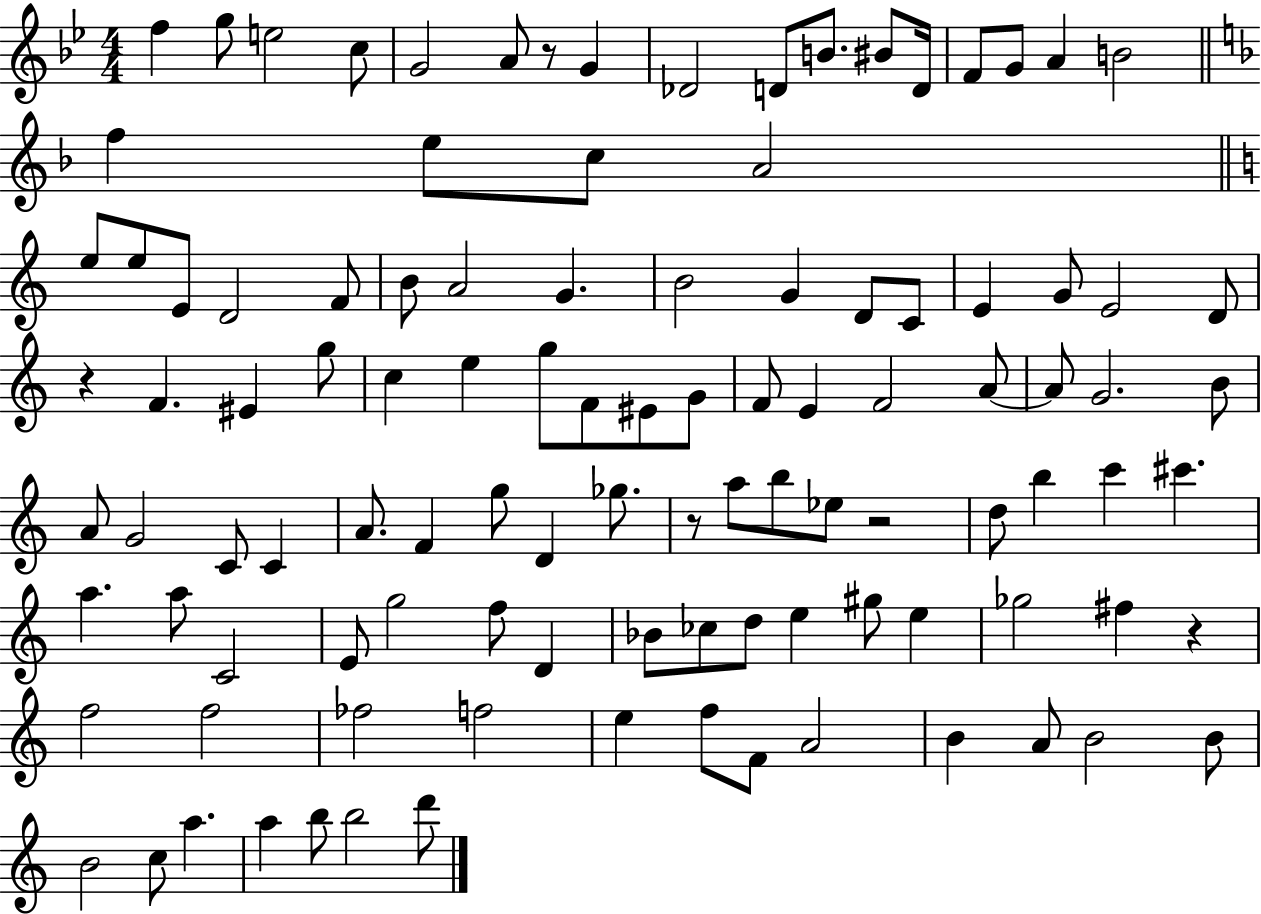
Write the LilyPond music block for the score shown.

{
  \clef treble
  \numericTimeSignature
  \time 4/4
  \key bes \major
  f''4 g''8 e''2 c''8 | g'2 a'8 r8 g'4 | des'2 d'8 b'8. bis'8 d'16 | f'8 g'8 a'4 b'2 | \break \bar "||" \break \key f \major f''4 e''8 c''8 a'2 | \bar "||" \break \key a \minor e''8 e''8 e'8 d'2 f'8 | b'8 a'2 g'4. | b'2 g'4 d'8 c'8 | e'4 g'8 e'2 d'8 | \break r4 f'4. eis'4 g''8 | c''4 e''4 g''8 f'8 eis'8 g'8 | f'8 e'4 f'2 a'8~ | a'8 g'2. b'8 | \break a'8 g'2 c'8 c'4 | a'8. f'4 g''8 d'4 ges''8. | r8 a''8 b''8 ees''8 r2 | d''8 b''4 c'''4 cis'''4. | \break a''4. a''8 c'2 | e'8 g''2 f''8 d'4 | bes'8 ces''8 d''8 e''4 gis''8 e''4 | ges''2 fis''4 r4 | \break f''2 f''2 | fes''2 f''2 | e''4 f''8 f'8 a'2 | b'4 a'8 b'2 b'8 | \break b'2 c''8 a''4. | a''4 b''8 b''2 d'''8 | \bar "|."
}